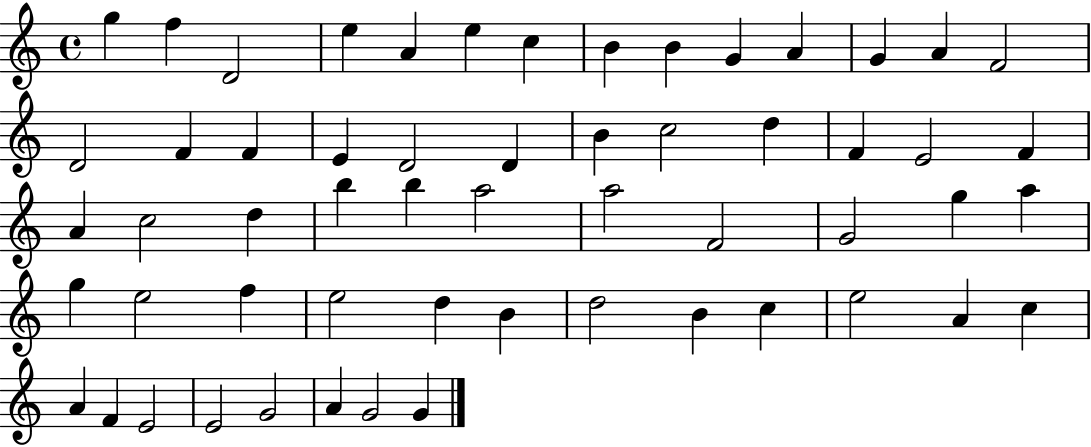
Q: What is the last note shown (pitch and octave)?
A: G4